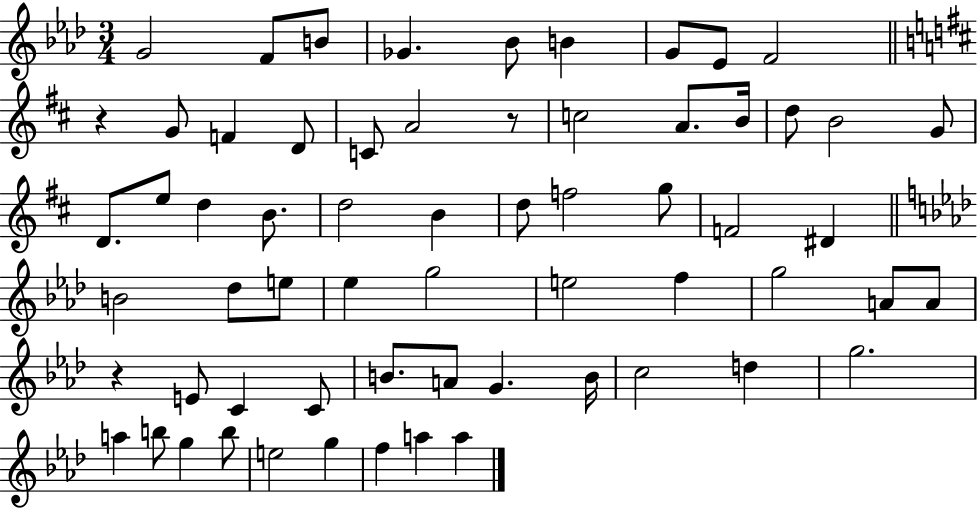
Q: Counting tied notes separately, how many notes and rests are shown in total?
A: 63